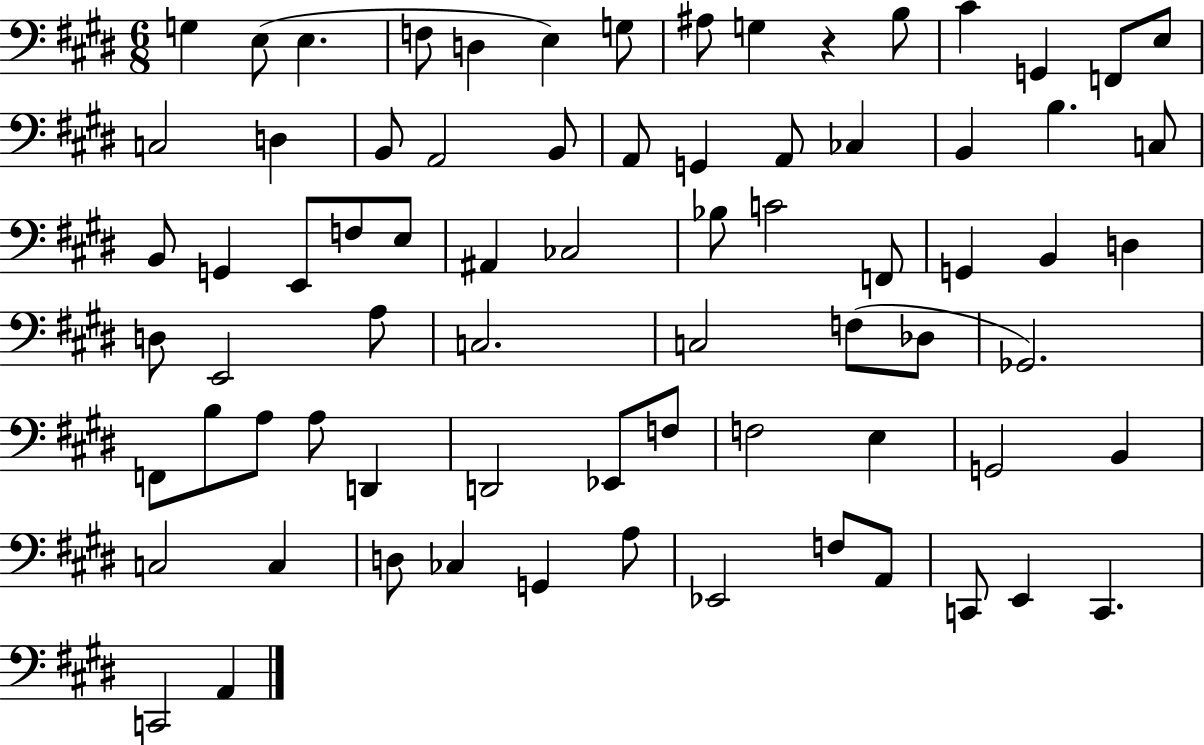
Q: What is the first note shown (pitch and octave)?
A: G3